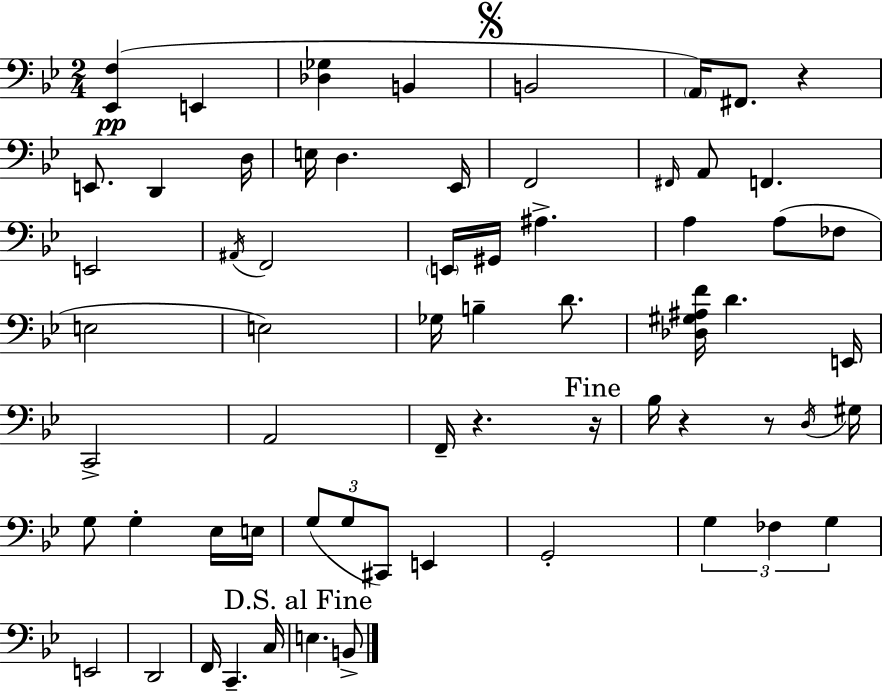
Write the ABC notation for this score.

X:1
T:
M:2/4
L:1/8
K:Gm clef=bass
(!pp![E,,F,]2 =E,,2 | [_D,_G,]2 =B,,2 !segno!| =B,,4 | A,,/2) ^F,,3/2 z2 |
=E,,3/2 D,,2 D,/2 | =E,/2 D,3 _E,,/2 | F,,4 | {^F,,/2} A,, =F,,3 |
=E,,4 | {/^A,,/2} F,,4 | =E,,/2 ^G,,/2 !accent!^A,3 | A,2 (A, _F, |
=E,4 | =E,4) | _G,/2 !tenuto!=B,2 D3/2 | [_D,^G,^A,F]/2 =D3 =E,,/2 |
!accent!C,,4 | A,,4 | !tenuto!F,,/2 z3 z/2 "^Fine"| B,/2 z2 z {/D,/2} ^G,/2 |
G, .G,2 E,/2 =E,/2 | (3(G, G, ^C,,) =E,,2 | .G,,4 | (3G,2 _F,2 G,2 |
=E,,4 | D,,4 | F,,/2 !tenuto!C,,3 C,/2 | =E,3 !accent!=B,, "^D.S. al Fine"|]